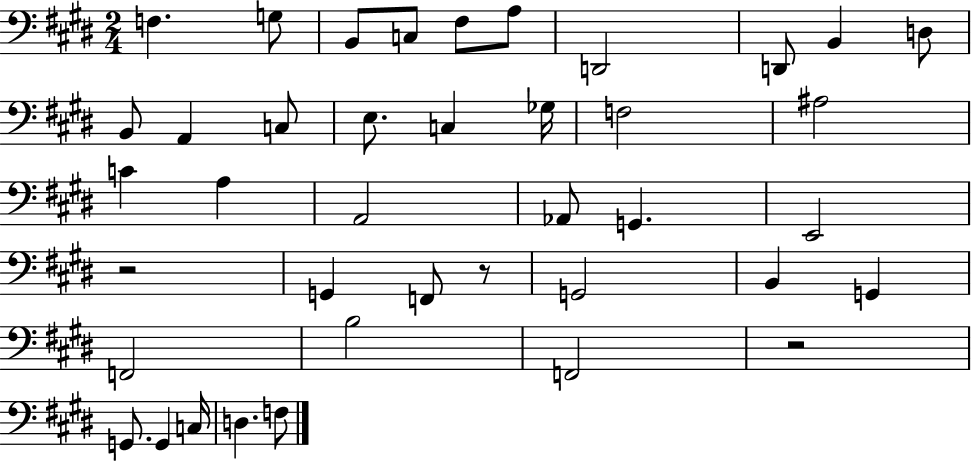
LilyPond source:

{
  \clef bass
  \numericTimeSignature
  \time 2/4
  \key e \major
  f4. g8 | b,8 c8 fis8 a8 | d,2 | d,8 b,4 d8 | \break b,8 a,4 c8 | e8. c4 ges16 | f2 | ais2 | \break c'4 a4 | a,2 | aes,8 g,4. | e,2 | \break r2 | g,4 f,8 r8 | g,2 | b,4 g,4 | \break f,2 | b2 | f,2 | r2 | \break g,8. g,4 c16 | d4. f8 | \bar "|."
}